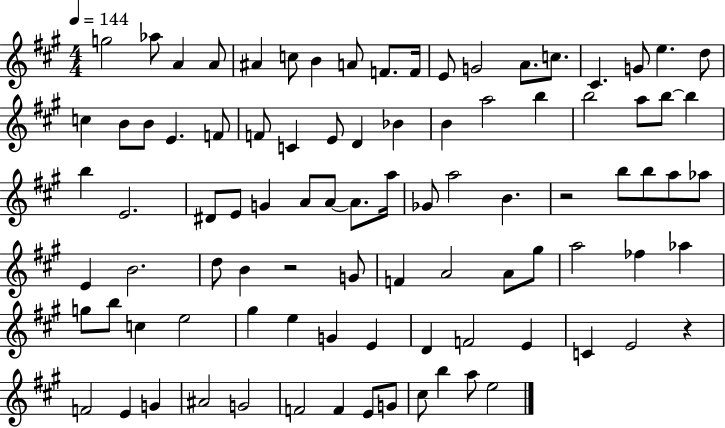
X:1
T:
M:4/4
L:1/8
Q:1/4=144
K:A
=g4 _a =A2 =A | ^A2 =c B2 =A =F3/2 =F/2 | E =G4 A3/2 =c3/2 | C3 =G e3 d |
=c2 B B E3 =F | =F =C2 E D2 _B2 | B2 a4 b2 | b4 a b- b2 |
b2 E6 | ^D E =G2 A A- A3/2 a/2 | _G a4 B3 | z4 b b a _a |
E2 B6 | d B2 z4 =G | =F2 A4 A g | a4 _f2 _a2 |
=g b =c2 e4 | g2 e2 =G2 E2 | D2 =F4 E2 | =C2 E4 z2 |
=F4 E2 =G2 | ^A4 =G4 | =F4 =F2 E =G | c b2 a e4 |]